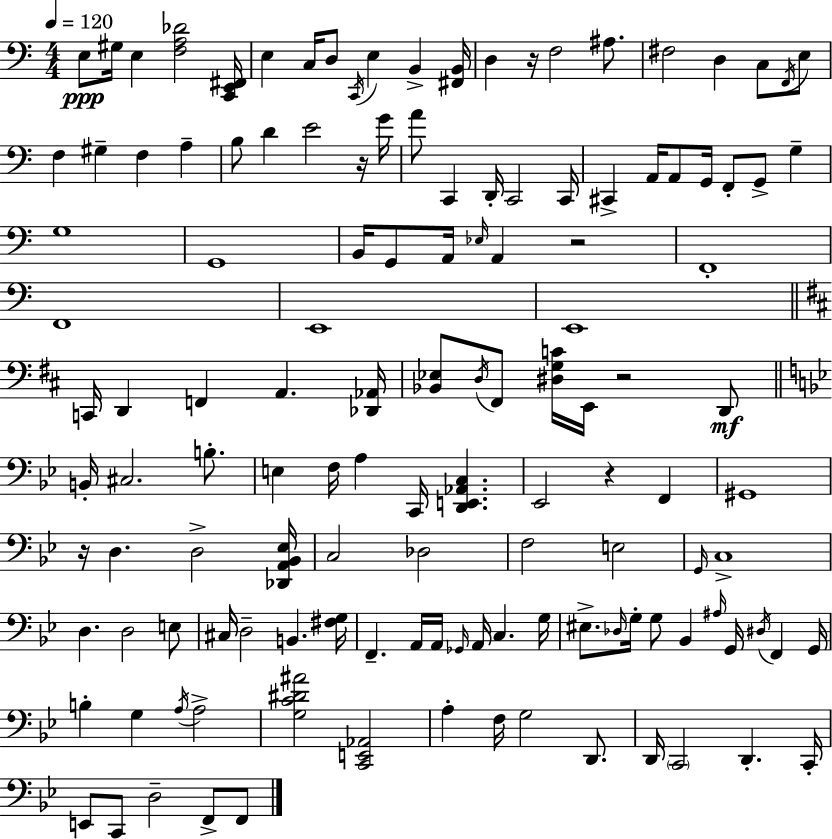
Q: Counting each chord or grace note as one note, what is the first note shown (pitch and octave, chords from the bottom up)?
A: E3